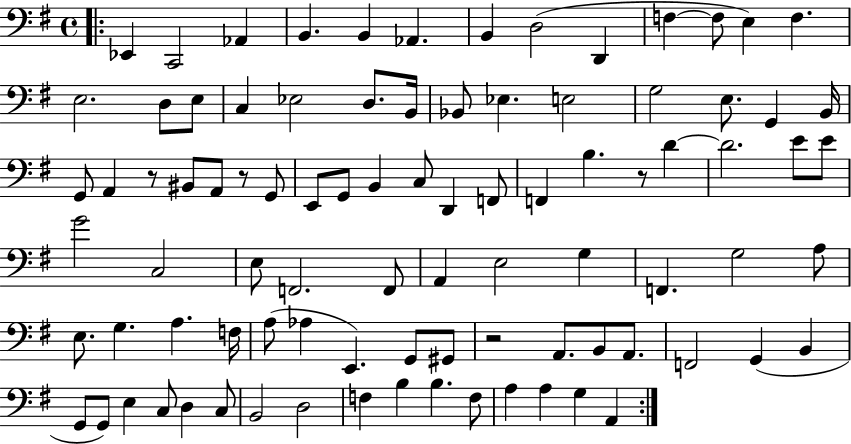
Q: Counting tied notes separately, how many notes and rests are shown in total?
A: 90